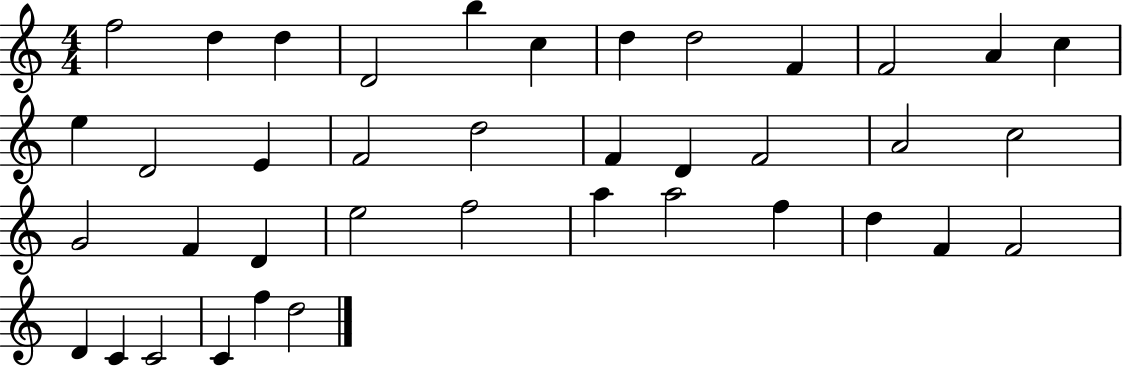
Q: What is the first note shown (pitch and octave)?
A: F5